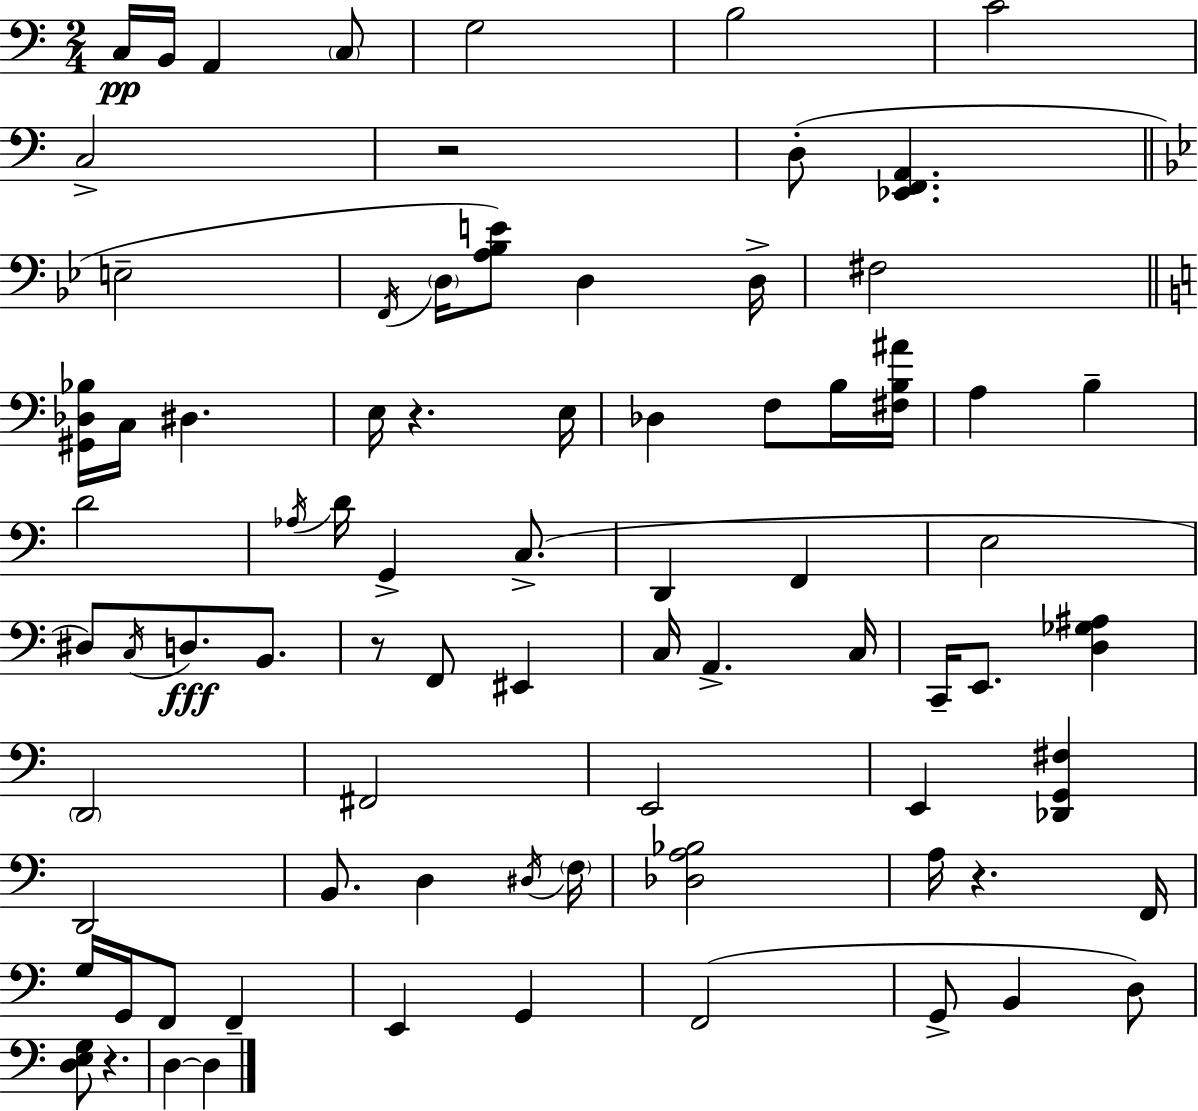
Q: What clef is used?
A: bass